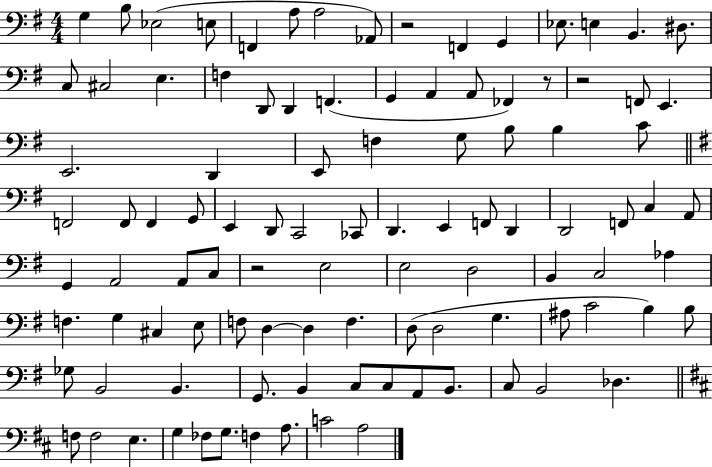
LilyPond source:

{
  \clef bass
  \numericTimeSignature
  \time 4/4
  \key g \major
  g4 b8 ees2( e8 | f,4 a8 a2 aes,8) | r2 f,4 g,4 | ees8. e4 b,4. dis8. | \break c8 cis2 e4. | f4 d,8 d,4 f,4.( | g,4 a,4 a,8 fes,4) r8 | r2 f,8 e,4. | \break e,2. d,4 | e,8 f4 g8 b8 b4 c'8 | \bar "||" \break \key g \major f,2 f,8 f,4 g,8 | e,4 d,8 c,2 ces,8 | d,4. e,4 f,8 d,4 | d,2 f,8 c4 a,8 | \break g,4 a,2 a,8 c8 | r2 e2 | e2 d2 | b,4 c2 aes4 | \break f4. g4 cis4 e8 | f8 d4~ d4 f4. | d8( d2 g4. | ais8 c'2 b4) b8 | \break ges8 b,2 b,4. | g,8. b,4 c8 c8 a,8 b,8. | c8 b,2 des4. | \bar "||" \break \key d \major f8 f2 e4. | g4 fes8 g8. f4 a8. | c'2 a2 | \bar "|."
}